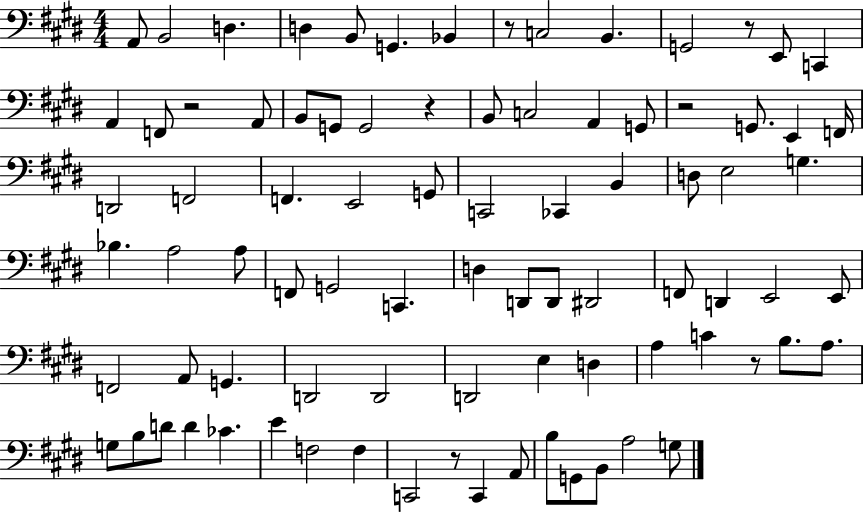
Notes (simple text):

A2/e B2/h D3/q. D3/q B2/e G2/q. Bb2/q R/e C3/h B2/q. G2/h R/e E2/e C2/q A2/q F2/e R/h A2/e B2/e G2/e G2/h R/q B2/e C3/h A2/q G2/e R/h G2/e. E2/q F2/s D2/h F2/h F2/q. E2/h G2/e C2/h Cb2/q B2/q D3/e E3/h G3/q. Bb3/q. A3/h A3/e F2/e G2/h C2/q. D3/q D2/e D2/e D#2/h F2/e D2/q E2/h E2/e F2/h A2/e G2/q. D2/h D2/h D2/h E3/q D3/q A3/q C4/q R/e B3/e. A3/e. G3/e B3/e D4/e D4/q Cb4/q. E4/q F3/h F3/q C2/h R/e C2/q A2/e B3/e G2/e B2/e A3/h G3/e